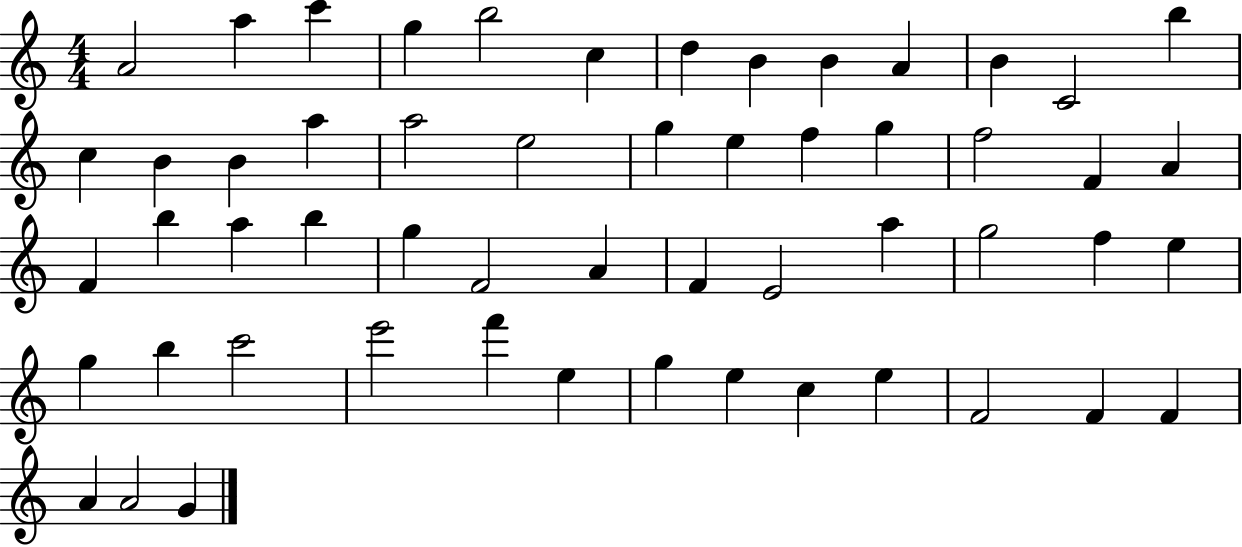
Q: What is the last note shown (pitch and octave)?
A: G4